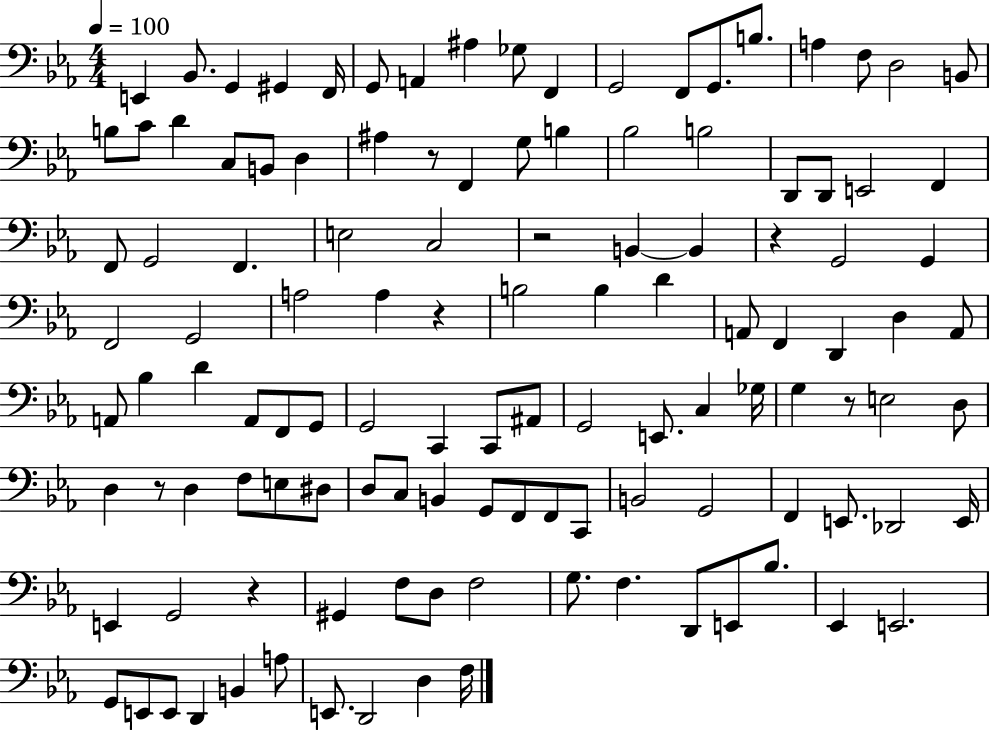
E2/q Bb2/e. G2/q G#2/q F2/s G2/e A2/q A#3/q Gb3/e F2/q G2/h F2/e G2/e. B3/e. A3/q F3/e D3/h B2/e B3/e C4/e D4/q C3/e B2/e D3/q A#3/q R/e F2/q G3/e B3/q Bb3/h B3/h D2/e D2/e E2/h F2/q F2/e G2/h F2/q. E3/h C3/h R/h B2/q B2/q R/q G2/h G2/q F2/h G2/h A3/h A3/q R/q B3/h B3/q D4/q A2/e F2/q D2/q D3/q A2/e A2/e Bb3/q D4/q A2/e F2/e G2/e G2/h C2/q C2/e A#2/e G2/h E2/e. C3/q Gb3/s G3/q R/e E3/h D3/e D3/q R/e D3/q F3/e E3/e D#3/e D3/e C3/e B2/q G2/e F2/e F2/e C2/e B2/h G2/h F2/q E2/e. Db2/h E2/s E2/q G2/h R/q G#2/q F3/e D3/e F3/h G3/e. F3/q. D2/e E2/e Bb3/e. Eb2/q E2/h. G2/e E2/e E2/e D2/q B2/q A3/e E2/e. D2/h D3/q F3/s